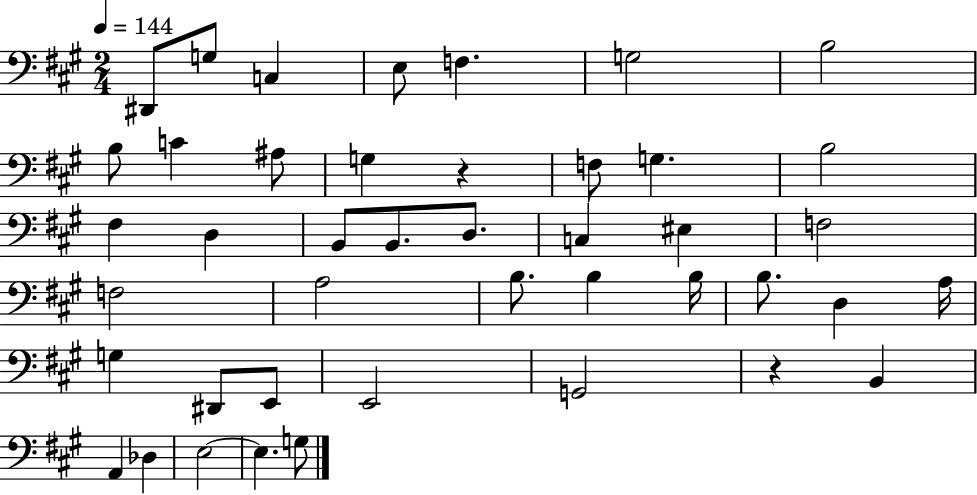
D#2/e G3/e C3/q E3/e F3/q. G3/h B3/h B3/e C4/q A#3/e G3/q R/q F3/e G3/q. B3/h F#3/q D3/q B2/e B2/e. D3/e. C3/q E#3/q F3/h F3/h A3/h B3/e. B3/q B3/s B3/e. D3/q A3/s G3/q D#2/e E2/e E2/h G2/h R/q B2/q A2/q Db3/q E3/h E3/q. G3/e